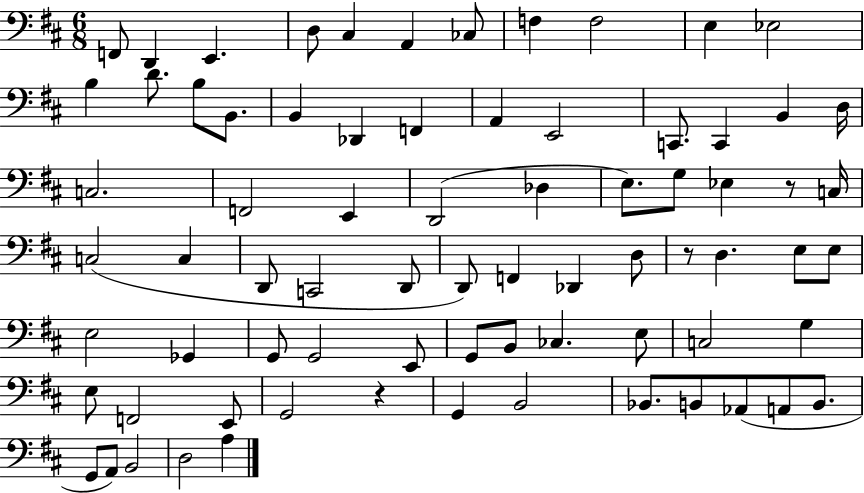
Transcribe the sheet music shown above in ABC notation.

X:1
T:
M:6/8
L:1/8
K:D clef=bass
=F,, D,,2 E,,3 | D, C,2 A,,2 _C, | =F,2 =F,4 | E,2 _E,4 |
B,2 D3/2 B, B,,3/2 | B,,2 _D,,2 =F,,2 | A,,2 E,,4 | =C,,3/2 =C,,2 B,,2 D,/2 |
=C,6 | =F,,4 E,,2 | (D,,4 _D,2 | E,3/2) G, _E,2 z =C,/2 |
(=C,4 =C,2 | D,, =C,,4 D,, | D,,) =F,,2 _D,,2 =D, | z D,3 E, E, |
E,4 _G,,2 | G,, G,,4 E,, | G,, B,, _C,3 E, | =C,4 G,2 |
E, =F,,4 E,, | G,,4 z2 | G,,2 B,,4 | _B,,3/2 =B,, (_A,, =A,, =B,,3/2 |
G,, A,,) B,,4 | D,4 A,2 |]